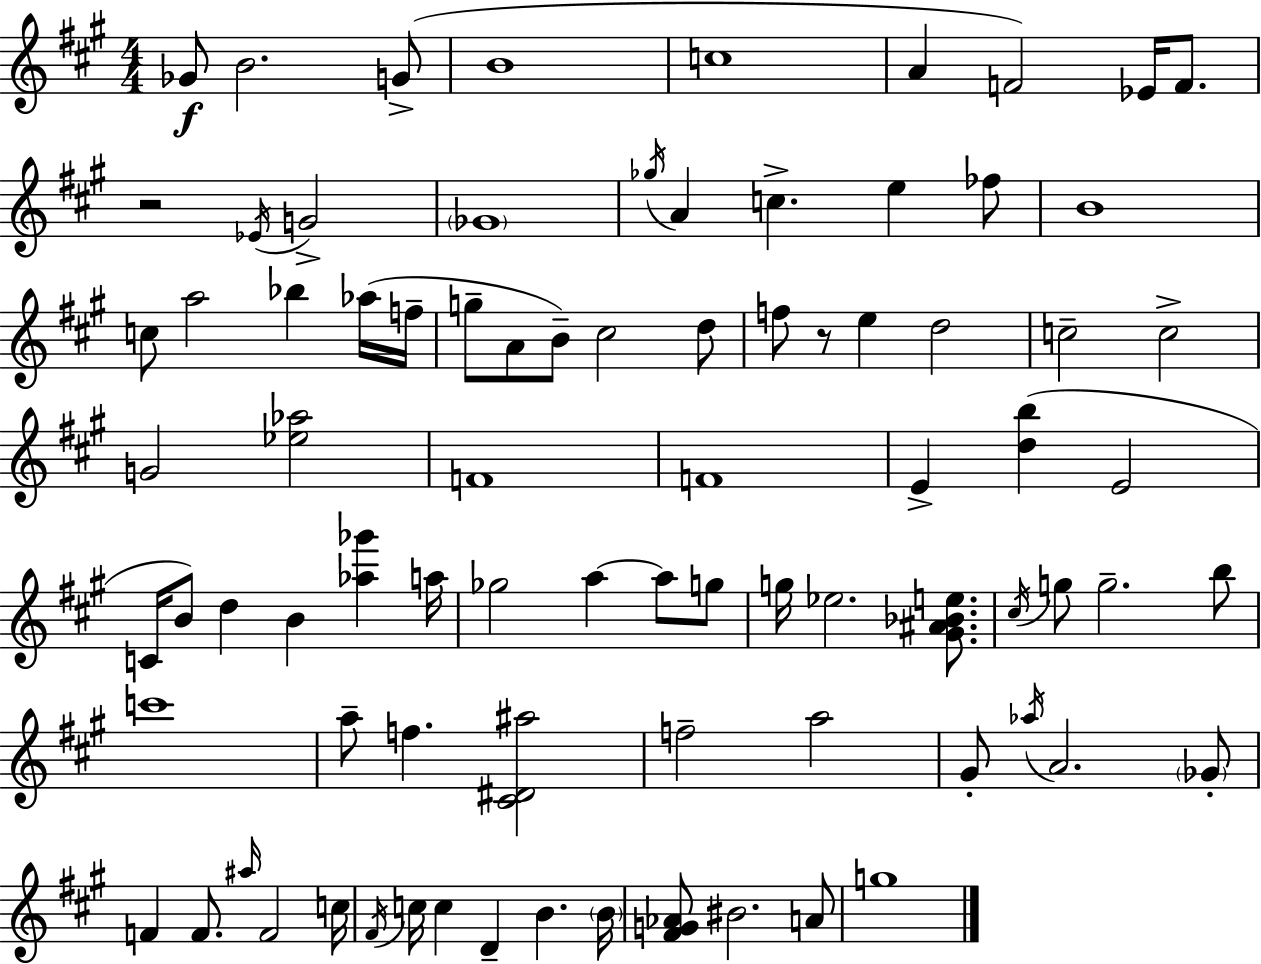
{
  \clef treble
  \numericTimeSignature
  \time 4/4
  \key a \major
  ges'8\f b'2. g'8->( | b'1 | c''1 | a'4 f'2) ees'16 f'8. | \break r2 \acciaccatura { ees'16 } g'2-> | \parenthesize ges'1 | \acciaccatura { ges''16 } a'4 c''4.-> e''4 fes''8 | b'1 | \break c''8 a''2 bes''4 aes''16( f''16-- | g''8-- a'8 b'8--) cis''2 d''8 | f''8 r8 e''4 d''2 | c''2-- c''2-> | \break g'2 <ees'' aes''>2 | f'1 | f'1 | e'4-> <d'' b''>4( e'2 | \break c'16 b'8) d''4 b'4 <aes'' ges'''>4 a''16 | ges''2 a''4~ a''8 g''8 | g''16 ees''2. <gis' ais' bes' e''>8. | \acciaccatura { cis''16 } g''8 g''2.-- b''8 | \break c'''1 | a''8-- f''4. <cis' dis' ais''>2 | f''2-- a''2 | gis'8-. \acciaccatura { aes''16 } a'2. \parenthesize ges'8-. | \break f'4 f'8. \grace { ais''16 } f'2 c''16 | \acciaccatura { fis'16 } c''16 c''4 d'4-- b'4. \parenthesize b'16 | <fis' g' aes'>8 bis'2. a'8 | g''1 | \break \bar "|."
}